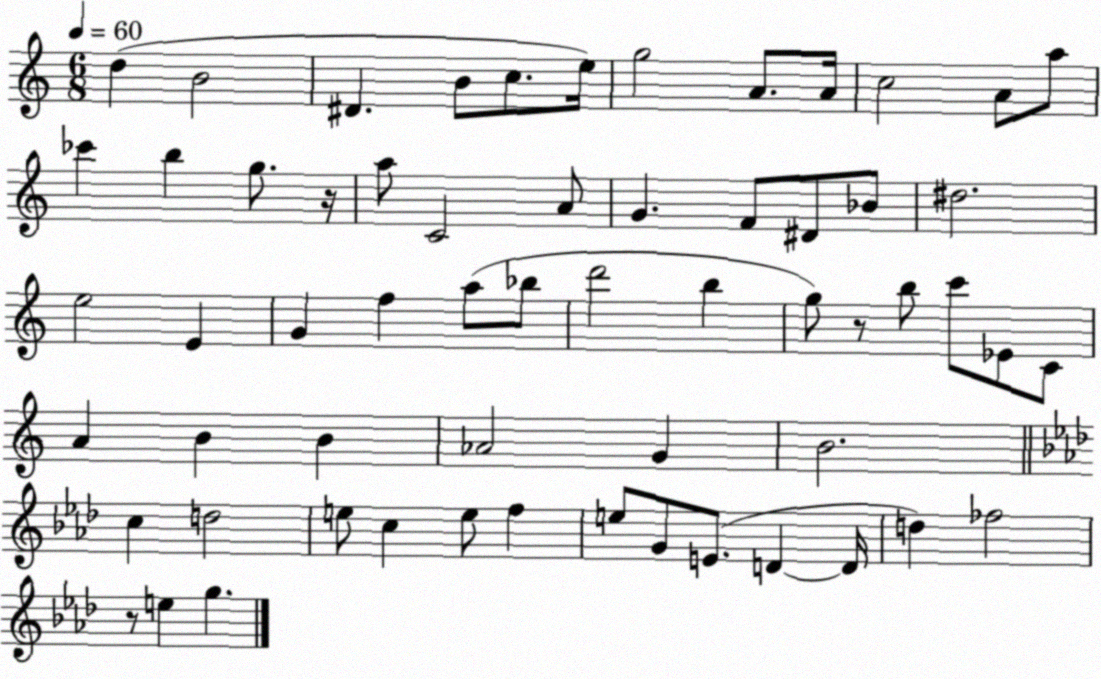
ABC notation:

X:1
T:
M:6/8
L:1/8
Q:1/4=60
K:C
(d2 B4 | ^D3 B c3/2 e/2) | g4 A3/2 A/2 | c4 A a |
_c'2 b2 g3/2 z/2 | a C4 A | G3 F ^D _B | ^d6 |
e4 E2 | G2 f2 (a _b | d'4 b2 | g) z b c' _E C |
A2 B2 B2 | _A4 G2 | B6 ||
K:Ab
c2 =d4 | =e c2 =e f2 | =e G (=E3/2 =D2- =D/2 | =d2) _f4 |
z =e2 g3 |]